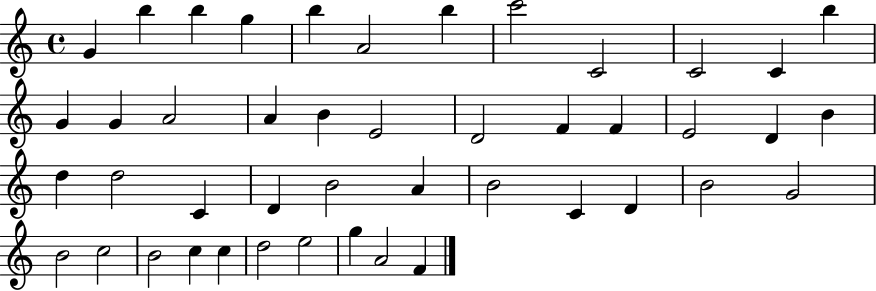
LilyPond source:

{
  \clef treble
  \time 4/4
  \defaultTimeSignature
  \key c \major
  g'4 b''4 b''4 g''4 | b''4 a'2 b''4 | c'''2 c'2 | c'2 c'4 b''4 | \break g'4 g'4 a'2 | a'4 b'4 e'2 | d'2 f'4 f'4 | e'2 d'4 b'4 | \break d''4 d''2 c'4 | d'4 b'2 a'4 | b'2 c'4 d'4 | b'2 g'2 | \break b'2 c''2 | b'2 c''4 c''4 | d''2 e''2 | g''4 a'2 f'4 | \break \bar "|."
}